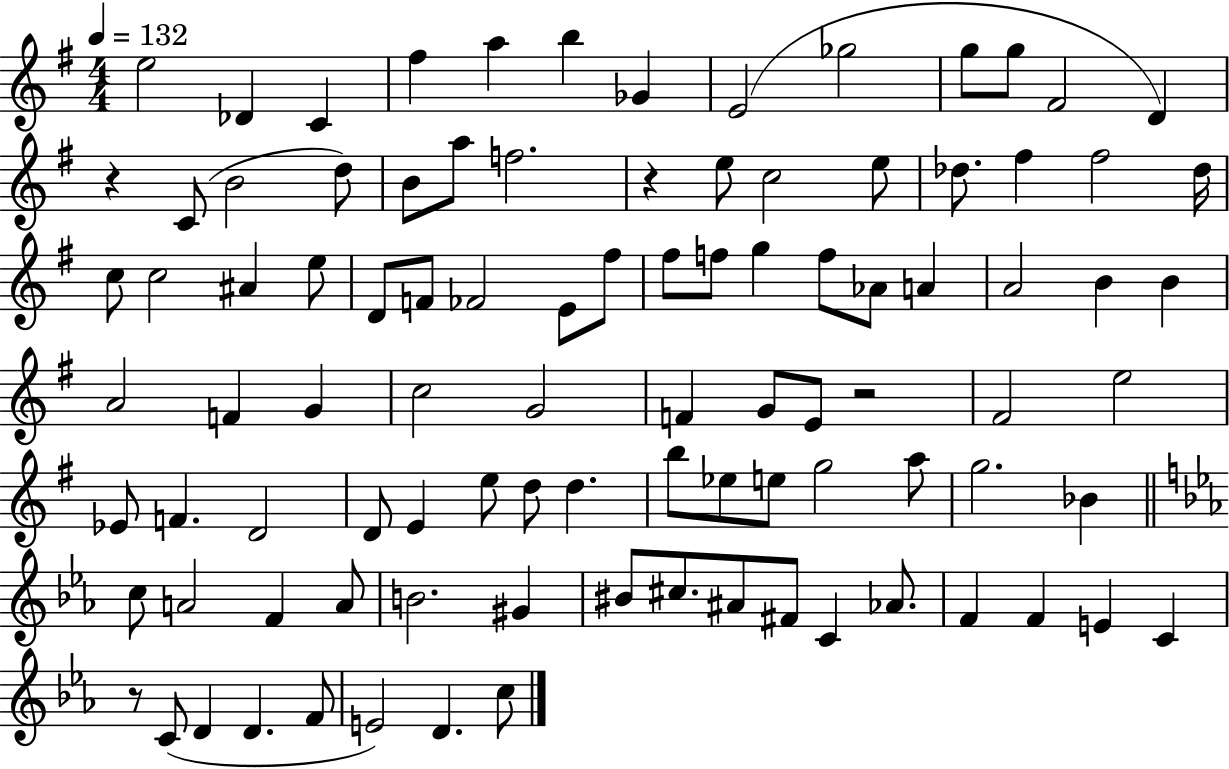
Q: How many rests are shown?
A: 4